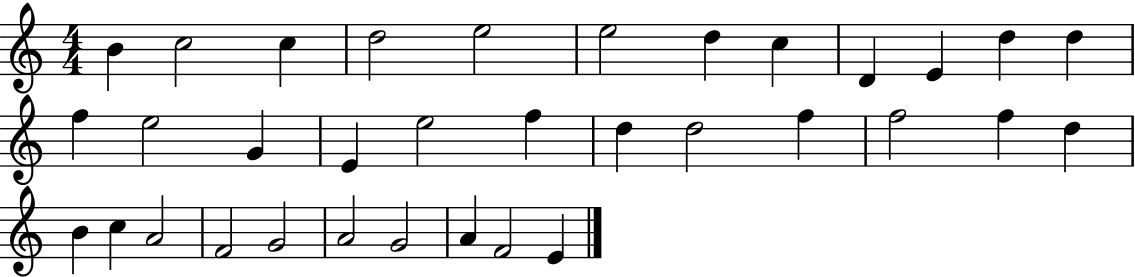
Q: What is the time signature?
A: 4/4